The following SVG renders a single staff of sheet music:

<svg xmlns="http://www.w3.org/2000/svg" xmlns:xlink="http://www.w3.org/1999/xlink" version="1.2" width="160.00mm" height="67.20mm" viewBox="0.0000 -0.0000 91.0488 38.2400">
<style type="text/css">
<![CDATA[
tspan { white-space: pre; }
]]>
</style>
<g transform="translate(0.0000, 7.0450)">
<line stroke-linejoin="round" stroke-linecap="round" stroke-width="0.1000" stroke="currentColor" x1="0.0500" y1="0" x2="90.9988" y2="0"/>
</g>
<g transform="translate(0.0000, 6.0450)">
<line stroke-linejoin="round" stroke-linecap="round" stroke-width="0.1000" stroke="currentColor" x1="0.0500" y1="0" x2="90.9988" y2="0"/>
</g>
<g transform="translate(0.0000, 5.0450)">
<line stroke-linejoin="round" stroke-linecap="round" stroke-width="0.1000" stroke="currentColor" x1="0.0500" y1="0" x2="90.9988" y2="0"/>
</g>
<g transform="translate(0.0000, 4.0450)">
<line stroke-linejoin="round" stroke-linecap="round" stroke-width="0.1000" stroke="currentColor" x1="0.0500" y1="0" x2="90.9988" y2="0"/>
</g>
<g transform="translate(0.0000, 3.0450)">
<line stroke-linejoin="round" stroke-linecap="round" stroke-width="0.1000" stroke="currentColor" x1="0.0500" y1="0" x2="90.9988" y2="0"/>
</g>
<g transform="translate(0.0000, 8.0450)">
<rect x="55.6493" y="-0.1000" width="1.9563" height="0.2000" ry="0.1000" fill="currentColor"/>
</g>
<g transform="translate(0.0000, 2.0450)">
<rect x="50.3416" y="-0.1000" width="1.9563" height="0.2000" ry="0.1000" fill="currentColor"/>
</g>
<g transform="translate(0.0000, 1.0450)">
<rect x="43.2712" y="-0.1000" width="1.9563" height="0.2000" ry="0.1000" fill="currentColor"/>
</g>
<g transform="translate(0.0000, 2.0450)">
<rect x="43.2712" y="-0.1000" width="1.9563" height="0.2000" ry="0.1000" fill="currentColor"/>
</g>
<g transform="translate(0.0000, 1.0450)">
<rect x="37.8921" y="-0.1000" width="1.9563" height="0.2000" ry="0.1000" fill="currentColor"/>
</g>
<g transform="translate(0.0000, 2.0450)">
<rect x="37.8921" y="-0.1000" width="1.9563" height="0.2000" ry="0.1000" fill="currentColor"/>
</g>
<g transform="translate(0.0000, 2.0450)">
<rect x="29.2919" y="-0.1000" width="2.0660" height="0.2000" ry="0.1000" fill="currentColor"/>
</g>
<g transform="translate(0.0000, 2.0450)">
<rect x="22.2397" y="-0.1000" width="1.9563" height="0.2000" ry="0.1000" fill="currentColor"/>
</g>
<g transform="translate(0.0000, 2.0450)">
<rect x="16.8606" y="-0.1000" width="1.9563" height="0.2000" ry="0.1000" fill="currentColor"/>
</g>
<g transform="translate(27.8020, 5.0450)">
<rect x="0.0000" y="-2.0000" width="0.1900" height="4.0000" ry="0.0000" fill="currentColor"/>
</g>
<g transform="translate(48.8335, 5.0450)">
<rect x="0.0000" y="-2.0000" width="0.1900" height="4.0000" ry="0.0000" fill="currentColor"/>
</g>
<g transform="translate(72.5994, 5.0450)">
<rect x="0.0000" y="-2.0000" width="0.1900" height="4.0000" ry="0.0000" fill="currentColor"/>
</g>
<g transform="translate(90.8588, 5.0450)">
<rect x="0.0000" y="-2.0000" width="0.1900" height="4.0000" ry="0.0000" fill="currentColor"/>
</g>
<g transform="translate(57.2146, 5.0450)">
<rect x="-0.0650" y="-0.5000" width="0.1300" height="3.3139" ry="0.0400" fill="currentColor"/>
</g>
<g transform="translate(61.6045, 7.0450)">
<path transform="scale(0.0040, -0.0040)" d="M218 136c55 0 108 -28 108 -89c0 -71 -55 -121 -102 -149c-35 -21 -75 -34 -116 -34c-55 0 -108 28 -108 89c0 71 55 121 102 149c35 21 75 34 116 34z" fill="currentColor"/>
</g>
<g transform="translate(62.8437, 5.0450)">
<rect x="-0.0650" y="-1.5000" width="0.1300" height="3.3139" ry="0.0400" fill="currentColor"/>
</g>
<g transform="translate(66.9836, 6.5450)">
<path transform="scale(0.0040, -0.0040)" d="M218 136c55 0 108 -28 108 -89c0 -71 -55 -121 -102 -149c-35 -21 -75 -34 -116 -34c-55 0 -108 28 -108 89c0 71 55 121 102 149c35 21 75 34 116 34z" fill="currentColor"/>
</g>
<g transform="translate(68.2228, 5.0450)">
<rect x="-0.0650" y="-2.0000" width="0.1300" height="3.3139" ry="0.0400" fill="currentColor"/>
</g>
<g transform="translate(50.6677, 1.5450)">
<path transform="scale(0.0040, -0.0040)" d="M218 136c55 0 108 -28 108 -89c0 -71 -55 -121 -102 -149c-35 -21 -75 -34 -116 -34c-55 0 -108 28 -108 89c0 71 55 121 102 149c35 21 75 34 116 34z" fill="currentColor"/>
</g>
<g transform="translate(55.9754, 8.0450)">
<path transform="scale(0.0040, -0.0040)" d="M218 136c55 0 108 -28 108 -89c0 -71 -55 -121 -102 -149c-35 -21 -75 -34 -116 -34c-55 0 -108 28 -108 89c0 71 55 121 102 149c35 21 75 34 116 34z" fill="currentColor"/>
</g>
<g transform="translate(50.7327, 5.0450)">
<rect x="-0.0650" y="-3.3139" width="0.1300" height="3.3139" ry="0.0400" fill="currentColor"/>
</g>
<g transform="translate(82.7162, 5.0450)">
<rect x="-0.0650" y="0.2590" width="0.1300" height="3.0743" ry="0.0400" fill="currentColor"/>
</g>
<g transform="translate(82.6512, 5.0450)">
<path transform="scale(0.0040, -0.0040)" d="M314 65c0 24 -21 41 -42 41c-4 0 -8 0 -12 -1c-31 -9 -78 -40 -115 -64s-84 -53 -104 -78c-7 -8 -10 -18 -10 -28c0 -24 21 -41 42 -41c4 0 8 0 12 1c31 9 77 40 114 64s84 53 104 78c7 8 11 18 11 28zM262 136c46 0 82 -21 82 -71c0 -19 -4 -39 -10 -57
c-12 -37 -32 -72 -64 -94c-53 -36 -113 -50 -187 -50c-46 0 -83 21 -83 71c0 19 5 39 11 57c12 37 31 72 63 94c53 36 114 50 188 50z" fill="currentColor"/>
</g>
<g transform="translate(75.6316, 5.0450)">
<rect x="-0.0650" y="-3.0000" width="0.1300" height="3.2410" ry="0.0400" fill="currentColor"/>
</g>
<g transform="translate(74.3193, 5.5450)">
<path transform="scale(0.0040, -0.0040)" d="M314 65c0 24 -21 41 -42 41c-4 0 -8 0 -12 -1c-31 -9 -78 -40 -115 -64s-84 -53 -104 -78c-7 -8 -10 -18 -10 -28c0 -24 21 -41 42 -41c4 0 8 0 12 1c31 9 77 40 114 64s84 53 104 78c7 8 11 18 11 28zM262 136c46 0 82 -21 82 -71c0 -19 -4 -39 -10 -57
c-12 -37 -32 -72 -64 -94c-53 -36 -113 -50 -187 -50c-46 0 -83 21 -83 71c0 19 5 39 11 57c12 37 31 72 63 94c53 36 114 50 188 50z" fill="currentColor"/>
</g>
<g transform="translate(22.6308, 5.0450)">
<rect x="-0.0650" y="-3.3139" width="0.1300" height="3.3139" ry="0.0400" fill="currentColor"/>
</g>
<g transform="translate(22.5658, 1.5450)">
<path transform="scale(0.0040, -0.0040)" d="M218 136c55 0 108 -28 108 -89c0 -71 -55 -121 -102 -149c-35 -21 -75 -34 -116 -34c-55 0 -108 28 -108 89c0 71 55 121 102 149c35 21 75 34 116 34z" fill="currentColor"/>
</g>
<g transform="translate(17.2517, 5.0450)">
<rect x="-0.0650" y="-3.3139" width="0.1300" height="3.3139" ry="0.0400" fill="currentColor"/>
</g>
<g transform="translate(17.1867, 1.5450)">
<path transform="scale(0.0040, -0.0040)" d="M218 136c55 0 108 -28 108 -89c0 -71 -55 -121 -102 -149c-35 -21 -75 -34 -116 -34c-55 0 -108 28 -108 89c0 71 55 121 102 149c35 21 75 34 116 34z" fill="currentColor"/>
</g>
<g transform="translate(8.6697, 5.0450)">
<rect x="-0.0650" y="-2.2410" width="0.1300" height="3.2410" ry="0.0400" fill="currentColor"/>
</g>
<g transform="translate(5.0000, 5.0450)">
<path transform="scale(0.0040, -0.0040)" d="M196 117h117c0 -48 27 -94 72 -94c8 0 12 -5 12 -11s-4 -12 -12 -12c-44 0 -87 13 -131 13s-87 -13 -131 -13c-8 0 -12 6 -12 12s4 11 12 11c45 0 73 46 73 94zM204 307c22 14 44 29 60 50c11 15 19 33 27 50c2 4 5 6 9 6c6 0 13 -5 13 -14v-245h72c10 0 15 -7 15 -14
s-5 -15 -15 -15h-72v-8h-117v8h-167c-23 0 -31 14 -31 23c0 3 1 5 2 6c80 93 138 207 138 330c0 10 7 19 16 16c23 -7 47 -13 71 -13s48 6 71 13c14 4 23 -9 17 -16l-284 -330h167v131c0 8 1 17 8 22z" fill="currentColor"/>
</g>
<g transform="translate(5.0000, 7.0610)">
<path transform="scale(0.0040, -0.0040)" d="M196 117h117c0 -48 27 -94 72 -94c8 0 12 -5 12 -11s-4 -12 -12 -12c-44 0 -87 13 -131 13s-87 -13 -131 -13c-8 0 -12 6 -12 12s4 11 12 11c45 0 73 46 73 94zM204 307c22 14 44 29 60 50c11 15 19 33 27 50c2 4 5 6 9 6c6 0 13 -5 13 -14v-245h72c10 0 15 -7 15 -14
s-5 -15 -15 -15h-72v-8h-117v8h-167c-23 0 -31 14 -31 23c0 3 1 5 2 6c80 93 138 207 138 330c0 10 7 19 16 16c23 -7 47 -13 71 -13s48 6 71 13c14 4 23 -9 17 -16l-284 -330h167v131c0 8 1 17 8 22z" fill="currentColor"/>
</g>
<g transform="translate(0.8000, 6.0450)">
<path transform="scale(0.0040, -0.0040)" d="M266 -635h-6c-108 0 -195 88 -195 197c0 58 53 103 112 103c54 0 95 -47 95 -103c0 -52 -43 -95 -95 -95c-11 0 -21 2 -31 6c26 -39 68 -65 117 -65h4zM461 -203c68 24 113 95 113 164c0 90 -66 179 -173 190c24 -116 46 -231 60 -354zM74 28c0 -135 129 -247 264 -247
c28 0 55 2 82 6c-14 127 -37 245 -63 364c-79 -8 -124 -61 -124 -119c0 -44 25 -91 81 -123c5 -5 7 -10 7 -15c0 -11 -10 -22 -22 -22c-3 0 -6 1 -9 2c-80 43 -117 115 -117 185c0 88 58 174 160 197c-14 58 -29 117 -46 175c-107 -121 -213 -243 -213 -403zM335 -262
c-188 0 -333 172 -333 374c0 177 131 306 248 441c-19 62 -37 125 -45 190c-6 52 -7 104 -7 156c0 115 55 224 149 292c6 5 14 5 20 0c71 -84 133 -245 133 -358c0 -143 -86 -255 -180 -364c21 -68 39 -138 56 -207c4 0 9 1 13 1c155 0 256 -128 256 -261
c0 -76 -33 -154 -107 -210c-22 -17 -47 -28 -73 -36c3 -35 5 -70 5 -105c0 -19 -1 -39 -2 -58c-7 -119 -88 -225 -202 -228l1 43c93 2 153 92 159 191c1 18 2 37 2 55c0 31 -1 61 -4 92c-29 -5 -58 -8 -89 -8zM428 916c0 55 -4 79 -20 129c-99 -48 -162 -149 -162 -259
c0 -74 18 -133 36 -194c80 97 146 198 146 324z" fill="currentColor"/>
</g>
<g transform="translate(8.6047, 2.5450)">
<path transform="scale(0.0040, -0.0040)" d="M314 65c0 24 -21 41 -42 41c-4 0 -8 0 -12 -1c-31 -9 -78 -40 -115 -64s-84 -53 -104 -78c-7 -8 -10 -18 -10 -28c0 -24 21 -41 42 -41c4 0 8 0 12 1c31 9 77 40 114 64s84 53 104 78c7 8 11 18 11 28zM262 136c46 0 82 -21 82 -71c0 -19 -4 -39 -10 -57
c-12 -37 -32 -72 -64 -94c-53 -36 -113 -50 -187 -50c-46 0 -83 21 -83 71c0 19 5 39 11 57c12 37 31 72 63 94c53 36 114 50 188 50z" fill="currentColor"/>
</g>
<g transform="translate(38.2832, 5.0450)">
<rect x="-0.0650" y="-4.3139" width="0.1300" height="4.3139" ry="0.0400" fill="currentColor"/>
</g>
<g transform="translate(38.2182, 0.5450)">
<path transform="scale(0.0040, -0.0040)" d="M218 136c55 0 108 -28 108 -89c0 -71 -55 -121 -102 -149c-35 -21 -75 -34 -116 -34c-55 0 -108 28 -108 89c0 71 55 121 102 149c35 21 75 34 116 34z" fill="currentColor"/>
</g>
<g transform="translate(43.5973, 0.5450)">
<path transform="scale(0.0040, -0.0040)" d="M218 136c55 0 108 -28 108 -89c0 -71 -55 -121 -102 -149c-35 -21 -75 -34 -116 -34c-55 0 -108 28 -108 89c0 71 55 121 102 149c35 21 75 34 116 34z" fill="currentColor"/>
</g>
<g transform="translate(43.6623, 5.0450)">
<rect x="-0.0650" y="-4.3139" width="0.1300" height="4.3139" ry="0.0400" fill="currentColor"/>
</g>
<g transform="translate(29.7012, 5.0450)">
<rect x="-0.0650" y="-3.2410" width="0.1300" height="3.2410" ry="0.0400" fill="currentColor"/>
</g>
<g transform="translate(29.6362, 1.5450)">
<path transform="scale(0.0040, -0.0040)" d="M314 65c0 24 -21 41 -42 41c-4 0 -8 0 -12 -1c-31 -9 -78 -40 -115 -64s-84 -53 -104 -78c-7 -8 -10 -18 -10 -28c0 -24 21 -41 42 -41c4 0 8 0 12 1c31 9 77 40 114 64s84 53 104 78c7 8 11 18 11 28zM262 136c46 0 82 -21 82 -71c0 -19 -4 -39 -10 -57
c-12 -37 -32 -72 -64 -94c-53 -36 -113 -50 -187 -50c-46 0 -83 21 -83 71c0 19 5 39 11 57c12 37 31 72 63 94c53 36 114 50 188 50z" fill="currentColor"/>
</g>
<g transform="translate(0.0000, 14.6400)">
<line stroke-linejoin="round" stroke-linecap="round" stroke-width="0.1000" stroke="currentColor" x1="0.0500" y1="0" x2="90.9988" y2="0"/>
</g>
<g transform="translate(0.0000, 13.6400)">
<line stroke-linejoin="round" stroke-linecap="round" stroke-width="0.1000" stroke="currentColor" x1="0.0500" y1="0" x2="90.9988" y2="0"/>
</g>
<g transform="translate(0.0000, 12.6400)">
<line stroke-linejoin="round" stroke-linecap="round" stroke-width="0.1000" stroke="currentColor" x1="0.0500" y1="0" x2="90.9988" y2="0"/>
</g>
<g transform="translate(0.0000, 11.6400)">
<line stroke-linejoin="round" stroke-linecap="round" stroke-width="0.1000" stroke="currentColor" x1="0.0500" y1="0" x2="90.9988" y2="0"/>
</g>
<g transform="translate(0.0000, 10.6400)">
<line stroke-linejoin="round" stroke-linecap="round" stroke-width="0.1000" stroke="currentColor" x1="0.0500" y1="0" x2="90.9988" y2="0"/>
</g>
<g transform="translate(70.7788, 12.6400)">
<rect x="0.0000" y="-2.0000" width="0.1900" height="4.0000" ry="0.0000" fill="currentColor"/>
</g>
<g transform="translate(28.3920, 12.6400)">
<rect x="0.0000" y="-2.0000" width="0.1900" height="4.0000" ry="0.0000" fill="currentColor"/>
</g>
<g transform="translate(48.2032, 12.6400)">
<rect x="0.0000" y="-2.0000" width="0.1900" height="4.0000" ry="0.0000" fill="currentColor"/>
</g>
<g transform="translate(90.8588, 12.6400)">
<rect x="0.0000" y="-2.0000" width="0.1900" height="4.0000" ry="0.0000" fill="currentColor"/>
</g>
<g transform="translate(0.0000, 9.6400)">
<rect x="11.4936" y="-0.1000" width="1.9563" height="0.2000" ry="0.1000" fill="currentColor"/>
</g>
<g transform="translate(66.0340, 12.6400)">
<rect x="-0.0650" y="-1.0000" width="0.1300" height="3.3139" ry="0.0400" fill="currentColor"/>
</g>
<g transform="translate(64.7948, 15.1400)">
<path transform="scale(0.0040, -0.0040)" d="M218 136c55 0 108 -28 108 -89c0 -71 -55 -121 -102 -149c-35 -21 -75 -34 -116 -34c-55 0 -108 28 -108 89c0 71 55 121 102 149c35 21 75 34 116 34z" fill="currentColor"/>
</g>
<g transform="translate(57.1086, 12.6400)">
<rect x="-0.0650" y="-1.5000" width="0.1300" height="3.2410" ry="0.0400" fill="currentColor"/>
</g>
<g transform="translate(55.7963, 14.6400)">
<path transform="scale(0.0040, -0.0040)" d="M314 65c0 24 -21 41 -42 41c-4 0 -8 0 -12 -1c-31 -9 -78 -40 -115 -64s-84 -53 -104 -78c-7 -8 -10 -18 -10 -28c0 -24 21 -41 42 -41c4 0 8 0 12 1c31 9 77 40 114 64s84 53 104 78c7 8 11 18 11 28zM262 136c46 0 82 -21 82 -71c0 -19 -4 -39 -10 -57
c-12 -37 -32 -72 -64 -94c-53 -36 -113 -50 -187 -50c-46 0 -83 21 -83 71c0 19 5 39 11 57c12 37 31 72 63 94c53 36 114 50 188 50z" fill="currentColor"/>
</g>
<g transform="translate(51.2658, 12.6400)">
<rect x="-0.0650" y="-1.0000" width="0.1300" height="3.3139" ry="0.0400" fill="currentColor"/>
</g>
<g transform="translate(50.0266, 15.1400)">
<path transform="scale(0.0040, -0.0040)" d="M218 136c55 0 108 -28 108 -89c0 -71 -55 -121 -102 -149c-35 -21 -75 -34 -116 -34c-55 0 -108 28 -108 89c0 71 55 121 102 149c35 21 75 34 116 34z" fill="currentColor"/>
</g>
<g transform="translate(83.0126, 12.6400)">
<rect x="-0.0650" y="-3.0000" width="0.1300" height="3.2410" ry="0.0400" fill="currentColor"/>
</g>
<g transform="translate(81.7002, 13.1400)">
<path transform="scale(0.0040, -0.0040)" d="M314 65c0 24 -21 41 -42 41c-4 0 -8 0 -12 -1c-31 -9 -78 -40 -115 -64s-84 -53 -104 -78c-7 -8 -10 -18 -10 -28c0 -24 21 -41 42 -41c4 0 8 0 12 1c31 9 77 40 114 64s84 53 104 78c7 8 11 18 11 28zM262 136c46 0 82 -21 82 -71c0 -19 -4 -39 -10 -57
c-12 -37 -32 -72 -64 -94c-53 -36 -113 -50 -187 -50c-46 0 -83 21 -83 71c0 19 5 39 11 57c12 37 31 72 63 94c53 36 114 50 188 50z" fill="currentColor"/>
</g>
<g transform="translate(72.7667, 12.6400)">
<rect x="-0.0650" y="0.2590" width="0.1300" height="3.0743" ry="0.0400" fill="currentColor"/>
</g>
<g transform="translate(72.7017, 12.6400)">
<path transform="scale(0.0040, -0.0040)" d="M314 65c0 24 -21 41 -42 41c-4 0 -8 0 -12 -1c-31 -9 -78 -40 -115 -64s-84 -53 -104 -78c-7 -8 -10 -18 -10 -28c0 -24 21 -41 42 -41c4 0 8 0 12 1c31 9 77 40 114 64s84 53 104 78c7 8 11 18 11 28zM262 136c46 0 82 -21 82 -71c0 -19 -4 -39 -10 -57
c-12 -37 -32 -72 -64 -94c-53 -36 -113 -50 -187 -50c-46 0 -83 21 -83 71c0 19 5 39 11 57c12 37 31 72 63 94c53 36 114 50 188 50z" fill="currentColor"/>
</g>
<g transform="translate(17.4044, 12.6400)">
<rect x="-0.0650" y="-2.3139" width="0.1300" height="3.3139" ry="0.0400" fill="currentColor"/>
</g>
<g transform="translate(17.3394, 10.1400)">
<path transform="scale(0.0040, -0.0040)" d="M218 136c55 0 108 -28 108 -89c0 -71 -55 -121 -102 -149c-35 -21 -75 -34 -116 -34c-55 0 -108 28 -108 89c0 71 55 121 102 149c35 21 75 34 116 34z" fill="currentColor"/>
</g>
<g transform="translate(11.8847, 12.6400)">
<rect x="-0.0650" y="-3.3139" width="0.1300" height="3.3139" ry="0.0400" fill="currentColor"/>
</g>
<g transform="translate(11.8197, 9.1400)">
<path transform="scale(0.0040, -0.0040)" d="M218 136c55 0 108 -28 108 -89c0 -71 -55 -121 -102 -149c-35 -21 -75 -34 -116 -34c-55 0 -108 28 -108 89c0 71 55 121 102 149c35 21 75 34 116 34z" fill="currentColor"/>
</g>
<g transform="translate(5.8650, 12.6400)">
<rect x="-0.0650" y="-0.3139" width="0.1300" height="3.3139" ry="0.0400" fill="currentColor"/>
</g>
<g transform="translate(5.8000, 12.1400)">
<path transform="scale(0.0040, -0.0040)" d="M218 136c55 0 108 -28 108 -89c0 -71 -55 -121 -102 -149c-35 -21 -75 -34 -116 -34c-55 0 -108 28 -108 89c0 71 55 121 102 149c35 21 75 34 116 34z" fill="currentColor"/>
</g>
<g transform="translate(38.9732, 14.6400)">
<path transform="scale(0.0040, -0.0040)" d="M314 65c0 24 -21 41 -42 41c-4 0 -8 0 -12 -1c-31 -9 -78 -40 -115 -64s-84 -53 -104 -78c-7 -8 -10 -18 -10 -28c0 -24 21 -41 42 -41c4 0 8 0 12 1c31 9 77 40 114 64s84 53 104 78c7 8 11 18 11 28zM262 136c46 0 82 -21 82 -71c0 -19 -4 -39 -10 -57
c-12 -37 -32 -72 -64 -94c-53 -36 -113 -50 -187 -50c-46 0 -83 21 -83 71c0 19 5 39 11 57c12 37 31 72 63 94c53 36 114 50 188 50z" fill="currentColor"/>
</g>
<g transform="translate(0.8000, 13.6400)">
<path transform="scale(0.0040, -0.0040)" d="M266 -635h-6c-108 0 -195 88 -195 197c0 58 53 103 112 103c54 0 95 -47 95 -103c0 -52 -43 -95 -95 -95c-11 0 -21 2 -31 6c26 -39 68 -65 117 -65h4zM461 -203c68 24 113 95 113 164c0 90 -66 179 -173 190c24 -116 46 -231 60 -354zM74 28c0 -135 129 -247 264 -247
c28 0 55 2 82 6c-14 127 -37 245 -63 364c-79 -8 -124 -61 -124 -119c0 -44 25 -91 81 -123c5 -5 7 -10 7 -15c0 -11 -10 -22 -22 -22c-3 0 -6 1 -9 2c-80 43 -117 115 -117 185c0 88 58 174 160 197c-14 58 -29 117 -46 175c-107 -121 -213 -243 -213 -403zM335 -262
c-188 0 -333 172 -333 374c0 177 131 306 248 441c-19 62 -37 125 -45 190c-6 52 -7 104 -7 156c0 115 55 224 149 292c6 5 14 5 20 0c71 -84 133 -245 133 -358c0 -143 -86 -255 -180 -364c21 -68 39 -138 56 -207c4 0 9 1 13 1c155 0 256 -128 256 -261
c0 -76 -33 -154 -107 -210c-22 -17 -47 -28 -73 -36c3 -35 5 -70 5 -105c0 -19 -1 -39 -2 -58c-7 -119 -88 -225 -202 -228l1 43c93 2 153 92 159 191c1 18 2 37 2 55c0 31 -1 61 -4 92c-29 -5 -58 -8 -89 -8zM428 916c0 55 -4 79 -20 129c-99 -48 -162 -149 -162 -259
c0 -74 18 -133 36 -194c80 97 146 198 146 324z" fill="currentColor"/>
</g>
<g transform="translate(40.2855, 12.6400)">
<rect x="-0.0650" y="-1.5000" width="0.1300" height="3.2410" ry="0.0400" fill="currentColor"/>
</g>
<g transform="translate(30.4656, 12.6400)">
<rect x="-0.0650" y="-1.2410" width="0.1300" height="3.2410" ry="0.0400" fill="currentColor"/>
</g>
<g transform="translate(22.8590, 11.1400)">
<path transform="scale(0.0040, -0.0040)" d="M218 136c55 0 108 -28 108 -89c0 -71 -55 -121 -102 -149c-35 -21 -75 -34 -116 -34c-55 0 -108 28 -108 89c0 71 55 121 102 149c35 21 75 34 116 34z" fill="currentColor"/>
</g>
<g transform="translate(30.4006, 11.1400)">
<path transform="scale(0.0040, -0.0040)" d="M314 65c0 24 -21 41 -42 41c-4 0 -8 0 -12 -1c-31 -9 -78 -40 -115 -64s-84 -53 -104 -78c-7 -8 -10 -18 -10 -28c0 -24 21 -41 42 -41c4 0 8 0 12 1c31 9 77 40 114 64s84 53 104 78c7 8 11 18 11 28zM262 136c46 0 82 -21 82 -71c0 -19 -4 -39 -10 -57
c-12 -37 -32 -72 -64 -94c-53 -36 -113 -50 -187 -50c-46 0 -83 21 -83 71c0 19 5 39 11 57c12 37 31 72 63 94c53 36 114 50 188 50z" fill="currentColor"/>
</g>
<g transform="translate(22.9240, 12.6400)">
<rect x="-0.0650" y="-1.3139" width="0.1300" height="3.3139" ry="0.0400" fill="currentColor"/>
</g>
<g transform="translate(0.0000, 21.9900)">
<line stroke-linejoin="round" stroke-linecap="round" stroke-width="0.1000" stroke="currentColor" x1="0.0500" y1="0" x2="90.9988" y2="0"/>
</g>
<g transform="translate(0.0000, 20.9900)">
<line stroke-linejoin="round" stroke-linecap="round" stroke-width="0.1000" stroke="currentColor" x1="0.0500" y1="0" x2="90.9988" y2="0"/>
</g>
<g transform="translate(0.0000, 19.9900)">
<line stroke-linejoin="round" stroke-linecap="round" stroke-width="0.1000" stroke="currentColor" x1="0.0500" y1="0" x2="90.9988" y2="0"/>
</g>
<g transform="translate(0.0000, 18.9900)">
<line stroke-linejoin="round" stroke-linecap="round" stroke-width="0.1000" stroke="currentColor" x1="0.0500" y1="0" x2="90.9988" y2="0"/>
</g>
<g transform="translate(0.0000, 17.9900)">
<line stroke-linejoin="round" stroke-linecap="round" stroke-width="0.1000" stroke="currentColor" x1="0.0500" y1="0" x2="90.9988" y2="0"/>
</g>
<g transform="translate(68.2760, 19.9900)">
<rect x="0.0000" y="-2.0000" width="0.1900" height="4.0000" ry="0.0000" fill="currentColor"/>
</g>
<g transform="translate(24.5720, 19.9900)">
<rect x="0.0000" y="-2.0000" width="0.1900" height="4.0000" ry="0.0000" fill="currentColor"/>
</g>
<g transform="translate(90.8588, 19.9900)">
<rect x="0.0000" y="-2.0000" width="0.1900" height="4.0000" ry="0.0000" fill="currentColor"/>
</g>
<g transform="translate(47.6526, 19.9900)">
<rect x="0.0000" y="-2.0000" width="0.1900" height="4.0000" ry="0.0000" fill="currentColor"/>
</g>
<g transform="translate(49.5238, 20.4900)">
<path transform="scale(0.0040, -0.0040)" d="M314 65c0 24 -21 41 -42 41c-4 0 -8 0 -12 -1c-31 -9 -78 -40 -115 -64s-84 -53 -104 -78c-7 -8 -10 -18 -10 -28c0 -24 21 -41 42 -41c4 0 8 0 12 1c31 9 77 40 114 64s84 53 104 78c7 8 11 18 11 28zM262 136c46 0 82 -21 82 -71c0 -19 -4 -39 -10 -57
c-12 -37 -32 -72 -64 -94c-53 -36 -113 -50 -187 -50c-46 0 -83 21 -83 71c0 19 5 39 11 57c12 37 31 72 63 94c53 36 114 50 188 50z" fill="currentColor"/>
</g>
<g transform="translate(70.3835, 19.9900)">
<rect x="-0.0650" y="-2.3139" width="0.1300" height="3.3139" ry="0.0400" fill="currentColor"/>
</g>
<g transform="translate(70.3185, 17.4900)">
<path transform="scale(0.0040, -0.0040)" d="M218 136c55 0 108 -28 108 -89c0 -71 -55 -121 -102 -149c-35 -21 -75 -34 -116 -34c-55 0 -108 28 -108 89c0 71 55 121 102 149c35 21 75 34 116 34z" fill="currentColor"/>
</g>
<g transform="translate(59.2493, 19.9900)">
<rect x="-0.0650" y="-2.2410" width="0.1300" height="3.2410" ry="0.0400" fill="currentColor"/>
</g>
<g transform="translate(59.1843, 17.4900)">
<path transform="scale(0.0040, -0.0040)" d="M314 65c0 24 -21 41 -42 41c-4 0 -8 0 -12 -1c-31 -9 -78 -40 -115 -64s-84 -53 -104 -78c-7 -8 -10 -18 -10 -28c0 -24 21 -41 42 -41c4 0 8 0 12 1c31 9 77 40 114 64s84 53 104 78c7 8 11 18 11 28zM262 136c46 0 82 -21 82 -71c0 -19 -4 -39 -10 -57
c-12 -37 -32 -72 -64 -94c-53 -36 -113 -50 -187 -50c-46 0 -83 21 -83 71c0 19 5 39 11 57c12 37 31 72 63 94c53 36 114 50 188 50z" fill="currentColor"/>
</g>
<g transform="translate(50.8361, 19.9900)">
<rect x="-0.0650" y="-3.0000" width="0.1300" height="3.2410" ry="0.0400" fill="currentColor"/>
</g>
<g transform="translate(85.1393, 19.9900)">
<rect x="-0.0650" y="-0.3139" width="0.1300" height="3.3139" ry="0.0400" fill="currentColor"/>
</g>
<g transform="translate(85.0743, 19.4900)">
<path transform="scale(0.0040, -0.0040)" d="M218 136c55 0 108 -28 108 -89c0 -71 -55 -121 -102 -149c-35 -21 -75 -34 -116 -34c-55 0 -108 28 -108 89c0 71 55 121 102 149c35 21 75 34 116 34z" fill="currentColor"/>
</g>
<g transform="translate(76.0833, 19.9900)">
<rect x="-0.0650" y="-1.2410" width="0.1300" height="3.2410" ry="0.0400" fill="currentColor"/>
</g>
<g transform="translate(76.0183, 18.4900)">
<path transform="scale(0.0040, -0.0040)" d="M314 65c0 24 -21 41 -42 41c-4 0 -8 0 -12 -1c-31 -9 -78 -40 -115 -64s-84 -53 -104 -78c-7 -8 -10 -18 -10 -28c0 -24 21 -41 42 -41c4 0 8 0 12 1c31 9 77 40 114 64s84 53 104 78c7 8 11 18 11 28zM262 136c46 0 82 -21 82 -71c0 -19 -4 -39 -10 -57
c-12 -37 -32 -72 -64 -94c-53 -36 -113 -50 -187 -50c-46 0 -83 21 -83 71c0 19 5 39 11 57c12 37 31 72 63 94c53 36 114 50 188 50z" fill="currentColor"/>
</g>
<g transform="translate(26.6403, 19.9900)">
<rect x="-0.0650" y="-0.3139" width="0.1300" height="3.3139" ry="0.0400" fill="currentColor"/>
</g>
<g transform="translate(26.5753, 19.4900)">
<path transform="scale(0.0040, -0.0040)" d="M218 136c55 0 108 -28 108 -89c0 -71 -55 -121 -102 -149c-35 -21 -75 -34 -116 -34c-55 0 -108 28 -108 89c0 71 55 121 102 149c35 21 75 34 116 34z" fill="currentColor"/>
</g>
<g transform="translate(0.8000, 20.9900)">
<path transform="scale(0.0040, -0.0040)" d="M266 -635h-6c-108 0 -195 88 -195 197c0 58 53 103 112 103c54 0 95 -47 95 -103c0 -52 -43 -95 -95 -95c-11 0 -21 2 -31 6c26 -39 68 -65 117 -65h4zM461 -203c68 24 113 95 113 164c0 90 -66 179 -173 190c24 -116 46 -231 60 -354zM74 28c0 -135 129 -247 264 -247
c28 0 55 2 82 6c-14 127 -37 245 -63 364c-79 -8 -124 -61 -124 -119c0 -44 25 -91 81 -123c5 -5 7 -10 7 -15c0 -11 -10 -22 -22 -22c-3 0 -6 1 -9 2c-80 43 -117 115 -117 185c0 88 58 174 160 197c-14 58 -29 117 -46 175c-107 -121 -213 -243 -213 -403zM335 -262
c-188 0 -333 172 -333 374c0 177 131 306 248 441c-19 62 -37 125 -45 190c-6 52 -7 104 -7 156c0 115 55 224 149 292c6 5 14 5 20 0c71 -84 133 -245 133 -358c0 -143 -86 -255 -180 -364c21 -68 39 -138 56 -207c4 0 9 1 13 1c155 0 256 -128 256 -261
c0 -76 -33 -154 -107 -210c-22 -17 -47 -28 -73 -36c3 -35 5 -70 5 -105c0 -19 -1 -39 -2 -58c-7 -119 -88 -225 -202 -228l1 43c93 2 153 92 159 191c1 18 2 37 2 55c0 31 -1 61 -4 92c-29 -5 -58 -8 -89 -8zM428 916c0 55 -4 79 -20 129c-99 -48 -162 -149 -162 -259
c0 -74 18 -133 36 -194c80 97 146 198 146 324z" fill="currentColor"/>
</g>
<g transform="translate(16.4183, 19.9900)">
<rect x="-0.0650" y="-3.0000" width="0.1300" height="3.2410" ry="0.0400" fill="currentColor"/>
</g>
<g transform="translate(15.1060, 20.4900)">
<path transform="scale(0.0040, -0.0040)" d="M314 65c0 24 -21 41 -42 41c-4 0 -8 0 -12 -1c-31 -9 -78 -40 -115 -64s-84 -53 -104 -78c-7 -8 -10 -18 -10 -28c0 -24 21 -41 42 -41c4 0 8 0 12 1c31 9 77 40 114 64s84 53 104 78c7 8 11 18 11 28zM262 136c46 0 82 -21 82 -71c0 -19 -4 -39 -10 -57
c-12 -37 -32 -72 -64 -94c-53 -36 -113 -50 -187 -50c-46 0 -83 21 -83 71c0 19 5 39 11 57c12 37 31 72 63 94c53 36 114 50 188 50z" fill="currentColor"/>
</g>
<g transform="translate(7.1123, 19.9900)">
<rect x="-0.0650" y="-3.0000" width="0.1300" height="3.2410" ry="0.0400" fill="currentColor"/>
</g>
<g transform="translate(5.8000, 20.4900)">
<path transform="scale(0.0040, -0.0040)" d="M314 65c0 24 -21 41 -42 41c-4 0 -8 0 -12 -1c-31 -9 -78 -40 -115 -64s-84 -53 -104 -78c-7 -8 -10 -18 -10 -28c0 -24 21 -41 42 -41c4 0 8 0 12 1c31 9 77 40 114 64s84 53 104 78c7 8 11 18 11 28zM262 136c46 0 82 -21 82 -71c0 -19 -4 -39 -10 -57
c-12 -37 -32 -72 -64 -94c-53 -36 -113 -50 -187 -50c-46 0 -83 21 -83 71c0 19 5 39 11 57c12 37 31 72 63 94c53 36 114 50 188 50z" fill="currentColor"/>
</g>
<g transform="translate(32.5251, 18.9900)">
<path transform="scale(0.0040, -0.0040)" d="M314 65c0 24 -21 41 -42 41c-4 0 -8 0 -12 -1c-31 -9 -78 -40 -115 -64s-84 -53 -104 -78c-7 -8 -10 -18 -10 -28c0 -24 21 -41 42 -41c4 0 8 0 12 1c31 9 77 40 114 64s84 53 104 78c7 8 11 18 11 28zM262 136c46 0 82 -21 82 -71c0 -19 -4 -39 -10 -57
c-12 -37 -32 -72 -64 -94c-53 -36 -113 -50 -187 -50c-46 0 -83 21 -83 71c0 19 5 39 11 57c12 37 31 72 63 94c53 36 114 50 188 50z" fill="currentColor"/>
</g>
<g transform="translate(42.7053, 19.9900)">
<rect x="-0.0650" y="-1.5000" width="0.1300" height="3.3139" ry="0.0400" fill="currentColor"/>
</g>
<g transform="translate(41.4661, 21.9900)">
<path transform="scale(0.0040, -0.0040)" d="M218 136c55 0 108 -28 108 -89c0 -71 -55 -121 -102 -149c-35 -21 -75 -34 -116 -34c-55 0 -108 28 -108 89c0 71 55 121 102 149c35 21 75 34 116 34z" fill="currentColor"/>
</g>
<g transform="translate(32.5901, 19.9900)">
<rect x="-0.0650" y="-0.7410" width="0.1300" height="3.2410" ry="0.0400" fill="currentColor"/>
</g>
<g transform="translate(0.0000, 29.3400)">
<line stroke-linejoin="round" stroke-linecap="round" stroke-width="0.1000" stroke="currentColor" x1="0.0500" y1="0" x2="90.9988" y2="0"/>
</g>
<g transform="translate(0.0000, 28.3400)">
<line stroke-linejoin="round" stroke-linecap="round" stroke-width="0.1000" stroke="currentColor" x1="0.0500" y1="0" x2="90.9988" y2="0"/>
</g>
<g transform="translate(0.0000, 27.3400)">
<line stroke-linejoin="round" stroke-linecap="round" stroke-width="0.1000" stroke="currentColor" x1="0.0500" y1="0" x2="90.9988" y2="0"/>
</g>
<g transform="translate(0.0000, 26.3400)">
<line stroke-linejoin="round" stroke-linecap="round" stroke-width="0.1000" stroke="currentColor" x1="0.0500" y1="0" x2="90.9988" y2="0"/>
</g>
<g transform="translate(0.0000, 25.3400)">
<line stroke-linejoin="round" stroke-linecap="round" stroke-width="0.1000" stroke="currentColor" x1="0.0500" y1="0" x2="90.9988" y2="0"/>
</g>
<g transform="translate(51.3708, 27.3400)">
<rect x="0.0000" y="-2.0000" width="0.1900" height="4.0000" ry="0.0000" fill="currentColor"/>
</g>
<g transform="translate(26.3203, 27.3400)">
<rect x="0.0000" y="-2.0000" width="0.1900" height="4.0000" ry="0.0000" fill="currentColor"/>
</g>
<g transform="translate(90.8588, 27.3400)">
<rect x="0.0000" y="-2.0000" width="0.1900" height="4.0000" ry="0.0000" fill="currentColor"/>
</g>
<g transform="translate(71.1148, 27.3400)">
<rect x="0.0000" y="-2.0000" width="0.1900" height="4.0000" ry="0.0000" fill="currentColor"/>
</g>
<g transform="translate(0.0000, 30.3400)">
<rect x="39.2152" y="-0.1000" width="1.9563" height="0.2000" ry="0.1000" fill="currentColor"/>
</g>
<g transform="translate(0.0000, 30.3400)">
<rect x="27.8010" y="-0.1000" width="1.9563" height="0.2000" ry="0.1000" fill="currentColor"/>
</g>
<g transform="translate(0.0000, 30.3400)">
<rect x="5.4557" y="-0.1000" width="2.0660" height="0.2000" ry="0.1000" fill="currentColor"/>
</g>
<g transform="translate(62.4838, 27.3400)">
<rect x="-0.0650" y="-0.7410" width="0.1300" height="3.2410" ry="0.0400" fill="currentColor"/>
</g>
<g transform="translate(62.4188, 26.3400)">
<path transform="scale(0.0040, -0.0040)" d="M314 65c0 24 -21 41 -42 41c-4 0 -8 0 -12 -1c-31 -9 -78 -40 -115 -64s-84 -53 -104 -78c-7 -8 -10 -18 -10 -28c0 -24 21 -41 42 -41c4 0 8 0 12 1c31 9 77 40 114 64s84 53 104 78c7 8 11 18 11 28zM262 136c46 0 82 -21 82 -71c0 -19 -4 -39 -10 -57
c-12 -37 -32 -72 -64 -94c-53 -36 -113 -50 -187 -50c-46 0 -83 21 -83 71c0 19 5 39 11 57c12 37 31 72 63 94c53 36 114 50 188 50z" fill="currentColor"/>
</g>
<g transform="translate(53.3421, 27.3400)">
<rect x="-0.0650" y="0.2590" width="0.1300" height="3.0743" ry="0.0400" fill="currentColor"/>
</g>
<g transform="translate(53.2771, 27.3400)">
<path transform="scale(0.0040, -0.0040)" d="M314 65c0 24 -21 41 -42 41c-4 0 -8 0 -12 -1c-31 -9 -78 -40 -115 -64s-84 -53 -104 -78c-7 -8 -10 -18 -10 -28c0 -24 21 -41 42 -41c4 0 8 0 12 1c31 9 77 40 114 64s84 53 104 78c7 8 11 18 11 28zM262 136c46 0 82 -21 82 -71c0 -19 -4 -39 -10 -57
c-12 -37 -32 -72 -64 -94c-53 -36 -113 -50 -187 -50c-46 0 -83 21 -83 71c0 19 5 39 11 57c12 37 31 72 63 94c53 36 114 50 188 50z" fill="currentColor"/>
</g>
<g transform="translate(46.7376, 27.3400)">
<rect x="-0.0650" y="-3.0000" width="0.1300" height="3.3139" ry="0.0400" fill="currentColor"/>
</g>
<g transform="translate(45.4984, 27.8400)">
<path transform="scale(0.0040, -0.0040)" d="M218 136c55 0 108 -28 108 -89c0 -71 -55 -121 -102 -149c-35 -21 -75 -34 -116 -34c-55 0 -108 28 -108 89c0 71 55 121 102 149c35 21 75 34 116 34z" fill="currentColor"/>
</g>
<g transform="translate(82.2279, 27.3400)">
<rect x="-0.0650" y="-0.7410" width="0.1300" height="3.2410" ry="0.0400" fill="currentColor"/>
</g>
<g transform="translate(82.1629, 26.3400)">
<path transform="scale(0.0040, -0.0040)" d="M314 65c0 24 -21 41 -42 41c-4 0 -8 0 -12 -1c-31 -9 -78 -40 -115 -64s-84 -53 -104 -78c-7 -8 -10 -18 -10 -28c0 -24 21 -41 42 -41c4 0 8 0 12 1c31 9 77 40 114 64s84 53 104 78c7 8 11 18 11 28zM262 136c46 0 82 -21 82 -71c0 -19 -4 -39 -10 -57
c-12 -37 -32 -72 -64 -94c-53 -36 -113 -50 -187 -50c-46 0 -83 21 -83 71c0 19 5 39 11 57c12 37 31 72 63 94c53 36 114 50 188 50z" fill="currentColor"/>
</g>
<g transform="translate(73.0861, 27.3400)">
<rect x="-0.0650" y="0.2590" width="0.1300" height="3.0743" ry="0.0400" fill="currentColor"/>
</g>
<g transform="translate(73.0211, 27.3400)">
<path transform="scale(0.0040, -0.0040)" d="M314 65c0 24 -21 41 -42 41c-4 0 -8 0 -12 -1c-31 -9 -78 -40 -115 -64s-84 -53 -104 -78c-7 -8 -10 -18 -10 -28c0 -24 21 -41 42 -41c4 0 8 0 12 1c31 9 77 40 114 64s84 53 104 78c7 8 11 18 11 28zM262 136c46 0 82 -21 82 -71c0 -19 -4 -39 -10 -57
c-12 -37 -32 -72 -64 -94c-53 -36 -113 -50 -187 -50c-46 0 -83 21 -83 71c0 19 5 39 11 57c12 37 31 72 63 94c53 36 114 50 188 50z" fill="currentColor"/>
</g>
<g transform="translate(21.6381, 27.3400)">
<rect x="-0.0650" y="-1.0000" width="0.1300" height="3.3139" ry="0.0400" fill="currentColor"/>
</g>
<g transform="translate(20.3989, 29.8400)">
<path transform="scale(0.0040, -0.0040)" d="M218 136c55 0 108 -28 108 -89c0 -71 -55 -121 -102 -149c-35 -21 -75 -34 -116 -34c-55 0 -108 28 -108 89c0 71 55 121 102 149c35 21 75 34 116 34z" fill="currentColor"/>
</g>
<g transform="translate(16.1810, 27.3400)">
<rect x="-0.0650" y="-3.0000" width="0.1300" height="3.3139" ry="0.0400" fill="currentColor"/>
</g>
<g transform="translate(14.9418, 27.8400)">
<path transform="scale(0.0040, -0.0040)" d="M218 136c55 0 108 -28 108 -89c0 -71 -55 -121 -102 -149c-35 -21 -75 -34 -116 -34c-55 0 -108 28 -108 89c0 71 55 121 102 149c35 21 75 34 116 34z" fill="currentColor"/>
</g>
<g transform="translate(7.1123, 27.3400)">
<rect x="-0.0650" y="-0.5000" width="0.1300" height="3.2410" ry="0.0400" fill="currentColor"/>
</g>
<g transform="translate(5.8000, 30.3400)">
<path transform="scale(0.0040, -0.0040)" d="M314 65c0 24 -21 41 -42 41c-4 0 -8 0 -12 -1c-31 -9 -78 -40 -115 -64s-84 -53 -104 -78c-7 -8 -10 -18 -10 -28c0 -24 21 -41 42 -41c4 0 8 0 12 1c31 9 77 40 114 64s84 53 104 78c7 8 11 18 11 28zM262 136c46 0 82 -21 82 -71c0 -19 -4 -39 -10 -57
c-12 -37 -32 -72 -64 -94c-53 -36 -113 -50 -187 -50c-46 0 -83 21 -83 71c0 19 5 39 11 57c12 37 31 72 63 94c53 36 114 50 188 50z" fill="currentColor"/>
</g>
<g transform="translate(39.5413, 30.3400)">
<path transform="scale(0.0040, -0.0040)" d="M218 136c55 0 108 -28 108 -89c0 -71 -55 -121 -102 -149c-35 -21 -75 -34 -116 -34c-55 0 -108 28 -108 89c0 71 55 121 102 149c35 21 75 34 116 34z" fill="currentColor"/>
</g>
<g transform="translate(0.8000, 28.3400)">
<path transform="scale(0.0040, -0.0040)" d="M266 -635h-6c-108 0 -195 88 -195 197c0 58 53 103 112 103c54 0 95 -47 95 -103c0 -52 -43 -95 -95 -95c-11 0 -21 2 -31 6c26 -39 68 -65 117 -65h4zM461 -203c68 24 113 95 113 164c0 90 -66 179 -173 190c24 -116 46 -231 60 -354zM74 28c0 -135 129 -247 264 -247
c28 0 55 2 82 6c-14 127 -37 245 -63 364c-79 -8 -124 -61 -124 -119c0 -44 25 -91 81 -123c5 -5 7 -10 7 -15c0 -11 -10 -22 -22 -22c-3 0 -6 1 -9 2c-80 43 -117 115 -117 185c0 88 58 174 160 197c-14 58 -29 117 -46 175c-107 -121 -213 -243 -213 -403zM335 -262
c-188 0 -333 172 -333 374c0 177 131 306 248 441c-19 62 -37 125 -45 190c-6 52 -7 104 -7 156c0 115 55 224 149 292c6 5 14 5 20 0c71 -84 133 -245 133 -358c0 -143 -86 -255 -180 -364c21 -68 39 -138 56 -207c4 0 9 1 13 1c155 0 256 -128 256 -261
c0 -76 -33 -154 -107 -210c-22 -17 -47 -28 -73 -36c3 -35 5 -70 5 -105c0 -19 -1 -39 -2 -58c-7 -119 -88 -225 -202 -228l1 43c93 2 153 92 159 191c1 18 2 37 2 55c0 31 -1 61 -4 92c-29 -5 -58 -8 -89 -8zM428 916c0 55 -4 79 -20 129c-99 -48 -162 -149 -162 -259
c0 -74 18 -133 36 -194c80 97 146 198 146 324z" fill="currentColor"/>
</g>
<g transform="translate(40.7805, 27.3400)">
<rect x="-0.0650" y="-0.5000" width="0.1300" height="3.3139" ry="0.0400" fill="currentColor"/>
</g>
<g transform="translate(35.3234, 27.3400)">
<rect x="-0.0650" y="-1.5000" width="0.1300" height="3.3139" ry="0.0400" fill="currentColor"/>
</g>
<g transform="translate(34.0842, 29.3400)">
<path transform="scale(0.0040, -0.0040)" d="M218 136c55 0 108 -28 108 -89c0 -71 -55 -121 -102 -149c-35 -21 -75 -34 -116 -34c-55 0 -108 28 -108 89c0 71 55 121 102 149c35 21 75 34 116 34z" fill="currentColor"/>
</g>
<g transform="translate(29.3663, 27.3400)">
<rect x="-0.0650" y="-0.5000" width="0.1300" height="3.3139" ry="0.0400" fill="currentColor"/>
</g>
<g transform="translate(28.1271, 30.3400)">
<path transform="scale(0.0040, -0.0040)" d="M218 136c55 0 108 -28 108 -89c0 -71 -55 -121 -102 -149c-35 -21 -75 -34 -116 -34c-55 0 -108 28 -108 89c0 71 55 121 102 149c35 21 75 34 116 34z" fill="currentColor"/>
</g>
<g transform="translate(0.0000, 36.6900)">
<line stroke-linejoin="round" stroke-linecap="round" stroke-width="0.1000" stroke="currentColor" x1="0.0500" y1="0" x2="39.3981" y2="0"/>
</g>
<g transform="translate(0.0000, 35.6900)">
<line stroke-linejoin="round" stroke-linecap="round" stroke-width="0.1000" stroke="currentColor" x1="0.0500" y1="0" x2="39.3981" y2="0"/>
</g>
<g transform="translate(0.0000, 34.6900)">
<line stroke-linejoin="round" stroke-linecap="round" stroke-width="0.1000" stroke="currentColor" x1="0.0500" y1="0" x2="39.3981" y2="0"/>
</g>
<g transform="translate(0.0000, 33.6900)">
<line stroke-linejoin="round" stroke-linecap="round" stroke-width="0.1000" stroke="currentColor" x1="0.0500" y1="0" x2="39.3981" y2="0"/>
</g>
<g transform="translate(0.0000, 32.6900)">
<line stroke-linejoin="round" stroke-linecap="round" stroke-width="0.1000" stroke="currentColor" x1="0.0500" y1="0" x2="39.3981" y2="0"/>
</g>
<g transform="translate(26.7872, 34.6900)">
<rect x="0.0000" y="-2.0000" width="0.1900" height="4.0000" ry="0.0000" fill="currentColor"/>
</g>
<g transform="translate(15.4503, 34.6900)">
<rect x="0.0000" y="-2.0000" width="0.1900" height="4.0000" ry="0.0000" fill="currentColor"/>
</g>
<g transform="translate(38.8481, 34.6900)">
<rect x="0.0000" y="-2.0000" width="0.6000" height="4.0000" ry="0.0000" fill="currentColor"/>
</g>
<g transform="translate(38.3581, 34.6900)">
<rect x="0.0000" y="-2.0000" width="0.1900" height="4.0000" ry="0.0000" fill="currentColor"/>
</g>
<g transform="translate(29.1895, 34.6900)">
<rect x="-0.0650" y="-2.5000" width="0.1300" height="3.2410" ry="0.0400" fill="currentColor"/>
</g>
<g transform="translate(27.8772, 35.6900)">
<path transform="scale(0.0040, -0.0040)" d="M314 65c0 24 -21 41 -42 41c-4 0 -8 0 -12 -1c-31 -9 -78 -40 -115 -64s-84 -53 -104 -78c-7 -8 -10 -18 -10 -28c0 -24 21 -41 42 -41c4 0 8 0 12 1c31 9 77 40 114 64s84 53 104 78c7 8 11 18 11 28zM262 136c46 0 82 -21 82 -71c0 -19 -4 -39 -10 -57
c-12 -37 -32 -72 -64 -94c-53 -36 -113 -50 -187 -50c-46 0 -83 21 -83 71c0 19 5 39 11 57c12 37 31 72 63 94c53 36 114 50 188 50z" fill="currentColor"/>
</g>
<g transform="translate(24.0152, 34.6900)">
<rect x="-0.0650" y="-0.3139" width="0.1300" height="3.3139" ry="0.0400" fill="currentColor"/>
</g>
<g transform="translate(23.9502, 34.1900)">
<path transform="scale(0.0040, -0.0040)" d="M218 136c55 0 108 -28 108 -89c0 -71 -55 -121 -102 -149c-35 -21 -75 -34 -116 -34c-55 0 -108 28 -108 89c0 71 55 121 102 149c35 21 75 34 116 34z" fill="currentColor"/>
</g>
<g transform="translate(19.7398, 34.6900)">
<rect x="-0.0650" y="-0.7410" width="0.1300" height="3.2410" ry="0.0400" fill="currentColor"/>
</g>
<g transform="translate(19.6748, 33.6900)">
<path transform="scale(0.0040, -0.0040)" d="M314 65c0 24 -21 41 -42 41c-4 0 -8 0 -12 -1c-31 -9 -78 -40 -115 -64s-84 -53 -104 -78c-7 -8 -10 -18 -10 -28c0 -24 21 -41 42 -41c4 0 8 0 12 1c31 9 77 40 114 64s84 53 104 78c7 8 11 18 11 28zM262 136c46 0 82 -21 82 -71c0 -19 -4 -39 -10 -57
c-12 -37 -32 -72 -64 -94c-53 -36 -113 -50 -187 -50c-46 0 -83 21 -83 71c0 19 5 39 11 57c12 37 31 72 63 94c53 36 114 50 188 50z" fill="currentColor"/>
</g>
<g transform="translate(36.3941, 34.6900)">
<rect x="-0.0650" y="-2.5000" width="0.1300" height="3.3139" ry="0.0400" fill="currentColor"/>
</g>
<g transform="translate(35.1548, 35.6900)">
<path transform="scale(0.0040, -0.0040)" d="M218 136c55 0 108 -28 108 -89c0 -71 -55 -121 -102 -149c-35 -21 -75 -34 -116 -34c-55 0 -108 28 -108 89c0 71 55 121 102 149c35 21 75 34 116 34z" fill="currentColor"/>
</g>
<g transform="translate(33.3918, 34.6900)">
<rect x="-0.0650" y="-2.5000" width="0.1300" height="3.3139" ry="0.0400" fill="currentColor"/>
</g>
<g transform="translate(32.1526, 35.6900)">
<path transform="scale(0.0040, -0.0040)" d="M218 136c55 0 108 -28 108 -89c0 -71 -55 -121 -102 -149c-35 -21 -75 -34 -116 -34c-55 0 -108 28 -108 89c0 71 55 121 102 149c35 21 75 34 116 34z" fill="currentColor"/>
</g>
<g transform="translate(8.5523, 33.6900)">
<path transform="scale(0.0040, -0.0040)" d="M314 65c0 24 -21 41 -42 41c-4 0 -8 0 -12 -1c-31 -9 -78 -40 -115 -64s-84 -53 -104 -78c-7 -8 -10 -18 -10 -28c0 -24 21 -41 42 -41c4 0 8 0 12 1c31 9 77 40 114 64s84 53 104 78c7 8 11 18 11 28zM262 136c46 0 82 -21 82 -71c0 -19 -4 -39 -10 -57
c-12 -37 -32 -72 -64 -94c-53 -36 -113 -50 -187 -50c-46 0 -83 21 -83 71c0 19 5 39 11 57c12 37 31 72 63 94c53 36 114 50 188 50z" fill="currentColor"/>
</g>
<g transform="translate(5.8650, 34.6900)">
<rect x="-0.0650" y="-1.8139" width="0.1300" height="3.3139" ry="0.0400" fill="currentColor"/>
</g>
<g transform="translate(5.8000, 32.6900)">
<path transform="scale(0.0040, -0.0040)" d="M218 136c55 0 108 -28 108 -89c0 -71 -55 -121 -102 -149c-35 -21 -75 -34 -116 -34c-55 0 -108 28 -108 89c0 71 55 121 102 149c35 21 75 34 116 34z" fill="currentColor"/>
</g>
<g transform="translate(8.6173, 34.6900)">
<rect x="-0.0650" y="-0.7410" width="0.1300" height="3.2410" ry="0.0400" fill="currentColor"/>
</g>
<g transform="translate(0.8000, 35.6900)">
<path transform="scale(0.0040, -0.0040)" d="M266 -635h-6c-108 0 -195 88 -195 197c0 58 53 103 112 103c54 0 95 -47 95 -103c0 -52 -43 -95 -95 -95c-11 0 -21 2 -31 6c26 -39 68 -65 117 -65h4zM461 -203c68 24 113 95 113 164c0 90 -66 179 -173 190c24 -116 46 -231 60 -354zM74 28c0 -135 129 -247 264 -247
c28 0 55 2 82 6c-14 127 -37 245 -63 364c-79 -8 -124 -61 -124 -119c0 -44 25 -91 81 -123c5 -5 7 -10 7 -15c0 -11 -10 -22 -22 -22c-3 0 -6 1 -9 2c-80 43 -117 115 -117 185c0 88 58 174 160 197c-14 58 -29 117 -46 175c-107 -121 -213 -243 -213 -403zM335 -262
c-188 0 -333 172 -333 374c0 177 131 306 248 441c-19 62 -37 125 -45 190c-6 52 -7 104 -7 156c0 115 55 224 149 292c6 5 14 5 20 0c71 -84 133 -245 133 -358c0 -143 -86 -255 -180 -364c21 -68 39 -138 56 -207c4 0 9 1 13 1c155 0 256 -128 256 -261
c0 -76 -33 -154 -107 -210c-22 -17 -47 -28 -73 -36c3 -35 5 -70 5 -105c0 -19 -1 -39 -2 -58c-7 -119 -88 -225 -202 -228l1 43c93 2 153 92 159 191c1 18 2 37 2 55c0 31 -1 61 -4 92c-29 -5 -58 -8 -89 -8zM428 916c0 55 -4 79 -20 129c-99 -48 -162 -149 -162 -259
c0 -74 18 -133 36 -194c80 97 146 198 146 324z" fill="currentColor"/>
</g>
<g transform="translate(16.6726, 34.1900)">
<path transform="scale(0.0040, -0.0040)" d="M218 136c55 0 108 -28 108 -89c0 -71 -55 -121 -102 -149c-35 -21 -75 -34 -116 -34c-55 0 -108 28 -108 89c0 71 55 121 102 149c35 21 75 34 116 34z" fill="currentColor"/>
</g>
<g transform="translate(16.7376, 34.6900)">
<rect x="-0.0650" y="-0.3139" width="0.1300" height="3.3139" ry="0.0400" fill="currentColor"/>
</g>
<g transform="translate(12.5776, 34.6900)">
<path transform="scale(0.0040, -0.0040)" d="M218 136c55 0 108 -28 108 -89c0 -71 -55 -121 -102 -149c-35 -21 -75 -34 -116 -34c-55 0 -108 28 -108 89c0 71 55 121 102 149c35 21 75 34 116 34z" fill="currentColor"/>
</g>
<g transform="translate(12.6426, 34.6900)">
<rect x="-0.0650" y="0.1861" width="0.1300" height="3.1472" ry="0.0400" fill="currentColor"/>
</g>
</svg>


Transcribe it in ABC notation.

X:1
T:
M:4/4
L:1/8
K:C
g4 b2 b2 | b4 d'2 d'2 | b2 C2 E2 F2 | A4 B4 |
c2 b2 g2 e2 | e4 E4 | D2 E4 D2 | B4 A4 |
A4 A4 | c2 d4 E2 | A4 g4 | g2 e4 c2 |
C4 A2 D2 | C2 E2 C2 A2 | B4 d4 | B4 d4 |
f2 d4 B2 | c2 d4 c2 | G4 G2 G2 |]